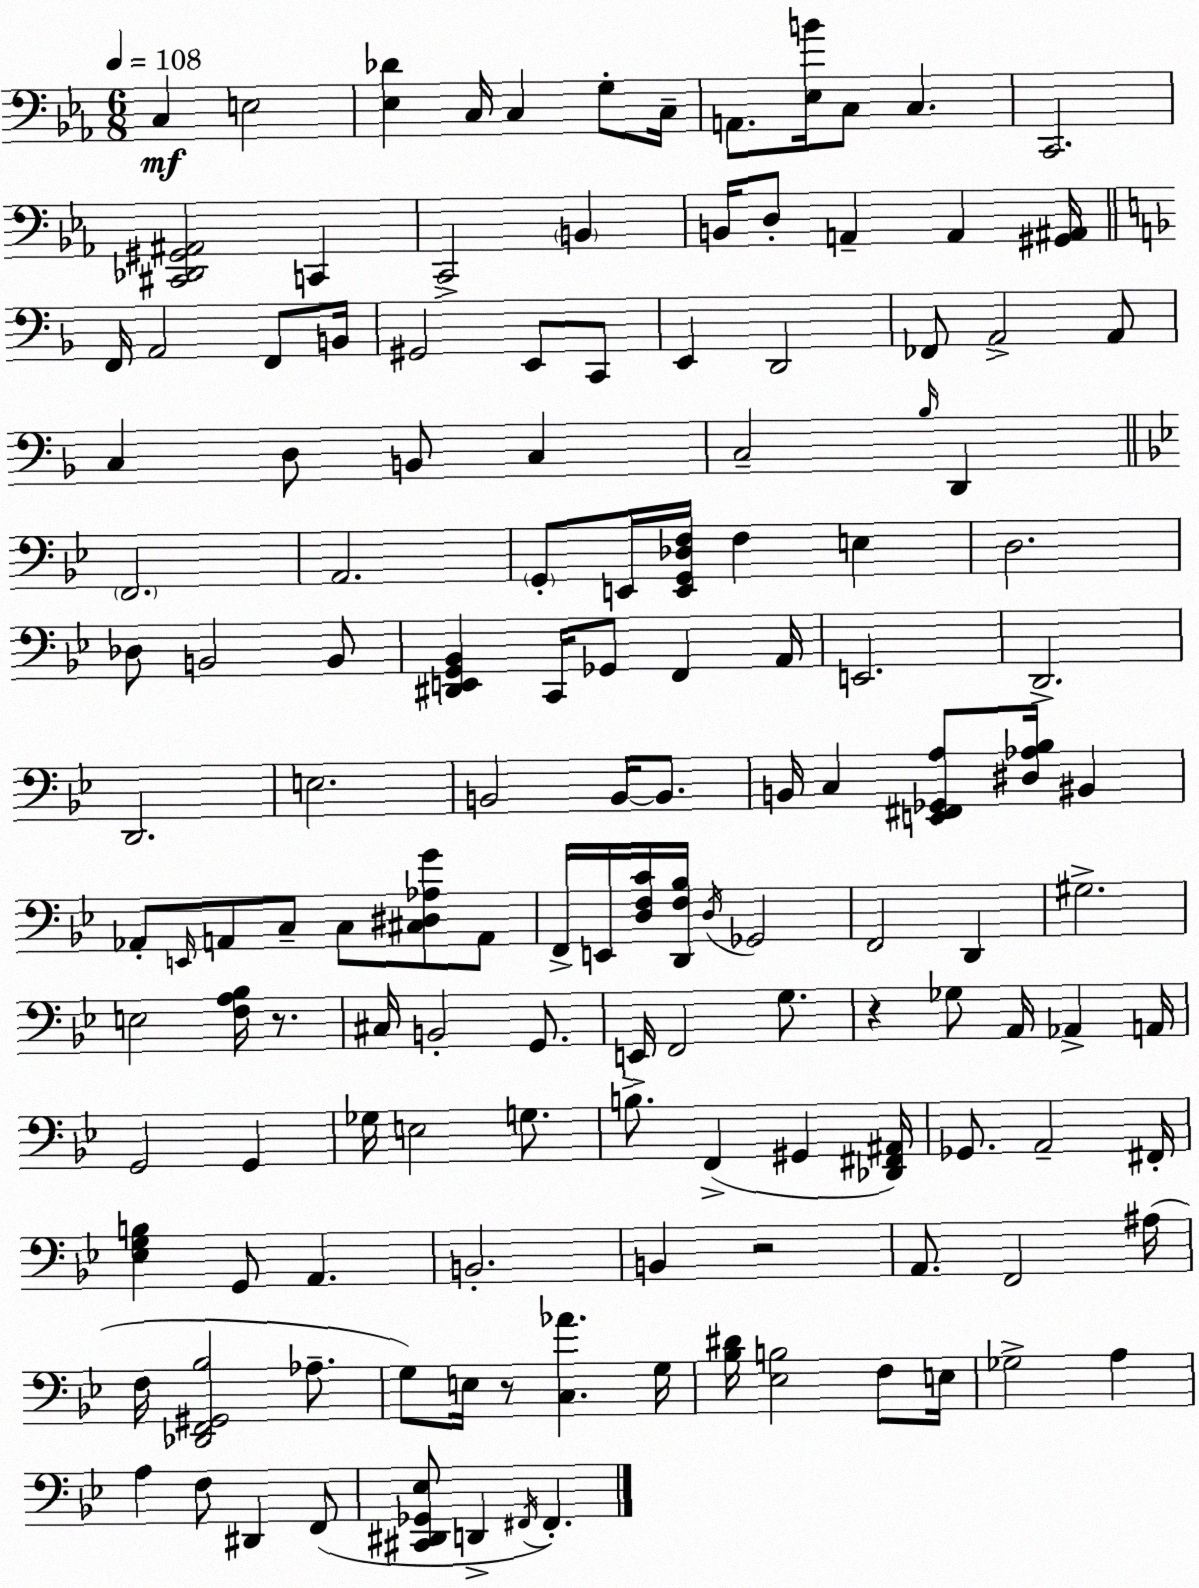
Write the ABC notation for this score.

X:1
T:
M:6/8
L:1/8
Q:1/4=108
K:Eb clef=bass
!mf!C,2 =E,4 | [E,_D]2 C,/2 C,2 .G, !tenuto!C,/2 | =A,,3/2 [E,=B]/2 C, C,3 | C,,6 |
[^C,,_D,,^G,,^A,,]4 =C,,2 | !accent!C,,4 =B,,2 | =B,,/2 .D, !tenuto!=A,,2 =A,,2 [^G,,^A,,]/2 ||
K:Dm clef=bass
F,,/2 A,,4 F,, =B,,/2 | ^G,,4 E,, C,, | E,,2 D,,4 | _F,, !accent!A,,4 A,, |
C,2 D, =B,, C,2 | !tenuto!C,4 {B,/2} D,,2 ||
K:Bb clef=bass
F,,6 | A,,6 | .G,, =E,,/2 [=E,,G,,_D,F,]/2 F,2 =E,2 | D,6 |
_D, =B,,4 =B,, | [^D,,=E,,G,,B,,]2 C,,/2 _G,, F,,2 A,,/2 | =E,,6 | !accent!D,,6 |
D,,6 | =E,6 | =B,,4 =B,,/2- =B,,3/2 | =B,,/2 C,2 [=E,,^F,,_G,,A,] [^D,_A,_B,]/2 ^B,,2 |
._A,, {=E,,/2} =A,, !tenuto!C, C, [^C,^D,_A,G] =A,, | !accent!F,,/2 =E,,/2 [D,F,C]/2 [D,,F,B,]/2 {/D,/2} _G,,4 | F,,4 D,,2 | !accent!^G,6 |
=E,4 [F,A,B,]/2 z3/2 | ^C,/2 .=B,,4 G,,3/2 | =E,,/2 F,,4 G,3/2 | z2 _G, A,,/2 !accent!_A,,2 =A,,/2 |
G,,4 G,,2 | _G,/2 =E,4 =G,3/2 | !accent!=B,3/2 (!accent!F,,2 ^G,,2 [_D,,^F,,^A,,]/2) | _G,,3/2 !tenuto!A,,4 .^F,,/2 |
[E,G,=B,]2 G,, A,,3 | .=B,,6 | =B,,2 z4 | A,,3/2 F,,4 (^A,/2 |
F,/2 [_D,,F,,^G,,B,]4 !tenuto!_A,3/2 | G,) =E,/2 z [C,_A]3 G,/2 | [B,^D]/2 [E,=B,]4 F, =E,/2 | !accent!_G,4 A,2 |
A,2 F, ^D,,2 (F,, | [^C,,^D,,_G,,E,] !accent!=D,,2 {/^F,,/2} .^F,,3) |]